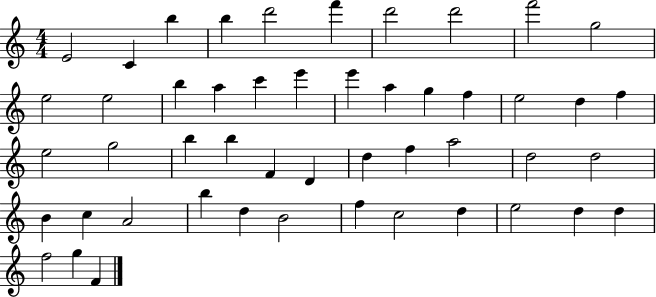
{
  \clef treble
  \numericTimeSignature
  \time 4/4
  \key c \major
  e'2 c'4 b''4 | b''4 d'''2 f'''4 | d'''2 d'''2 | f'''2 g''2 | \break e''2 e''2 | b''4 a''4 c'''4 e'''4 | e'''4 a''4 g''4 f''4 | e''2 d''4 f''4 | \break e''2 g''2 | b''4 b''4 f'4 d'4 | d''4 f''4 a''2 | d''2 d''2 | \break b'4 c''4 a'2 | b''4 d''4 b'2 | f''4 c''2 d''4 | e''2 d''4 d''4 | \break f''2 g''4 f'4 | \bar "|."
}